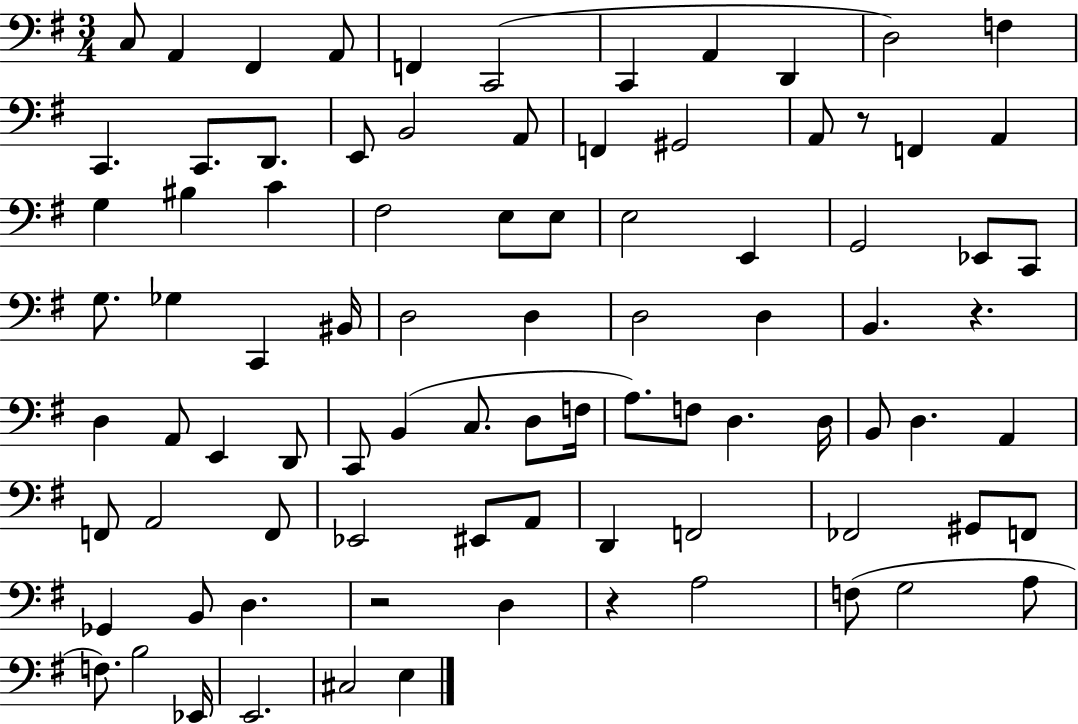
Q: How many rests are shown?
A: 4